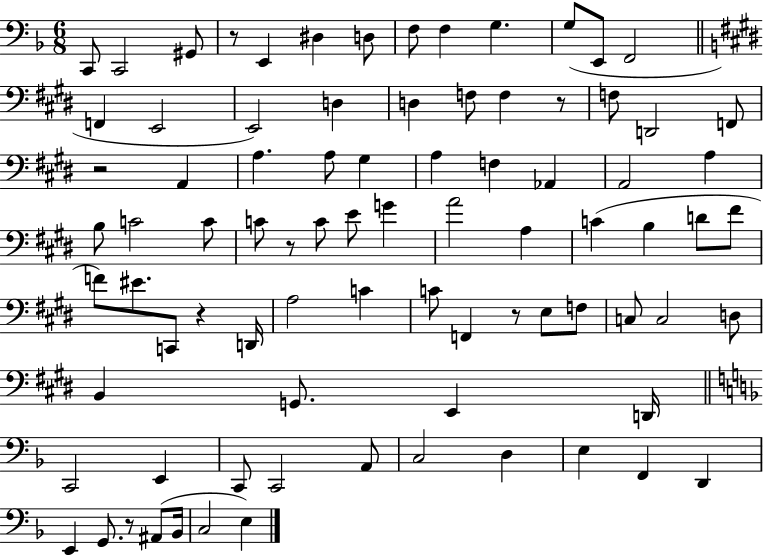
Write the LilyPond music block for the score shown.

{
  \clef bass
  \numericTimeSignature
  \time 6/8
  \key f \major
  c,8 c,2 gis,8 | r8 e,4 dis4 d8 | f8 f4 g4. | g8( e,8 f,2 | \break \bar "||" \break \key e \major f,4 e,2 | e,2) d4 | d4 f8 f4 r8 | f8 d,2 f,8 | \break r2 a,4 | a4. a8 gis4 | a4 f4 aes,4 | a,2 a4 | \break b8 c'2 c'8 | c'8 r8 c'8 e'8 g'4 | a'2 a4 | c'4( b4 d'8 fis'8 | \break f'8) eis'8. c,8 r4 d,16 | a2 c'4 | c'8 f,4 r8 e8 f8 | c8 c2 d8 | \break b,4 g,8. e,4 d,16 | \bar "||" \break \key f \major c,2 e,4 | c,8 c,2 a,8 | c2 d4 | e4 f,4 d,4 | \break e,4 g,8. r8 ais,8( bes,16 | c2 e4) | \bar "|."
}